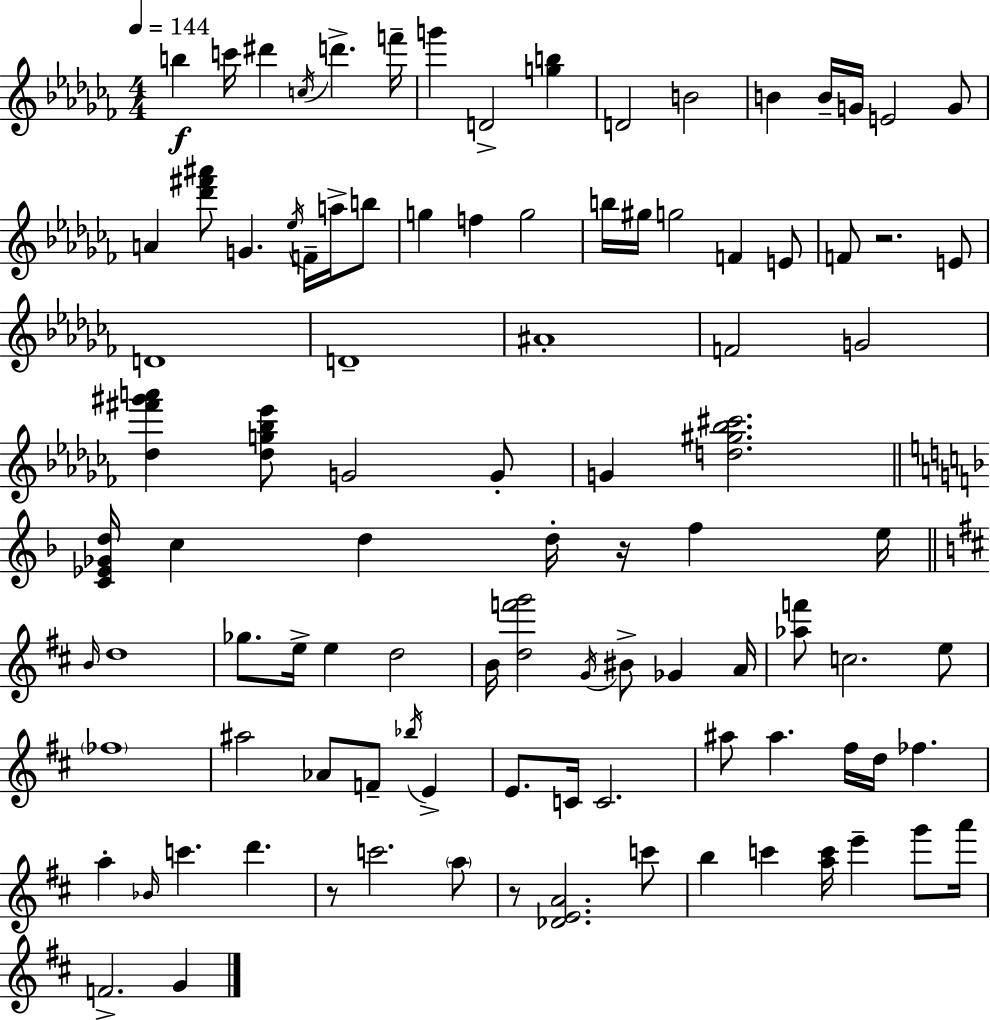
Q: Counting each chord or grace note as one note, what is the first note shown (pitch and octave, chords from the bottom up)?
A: B5